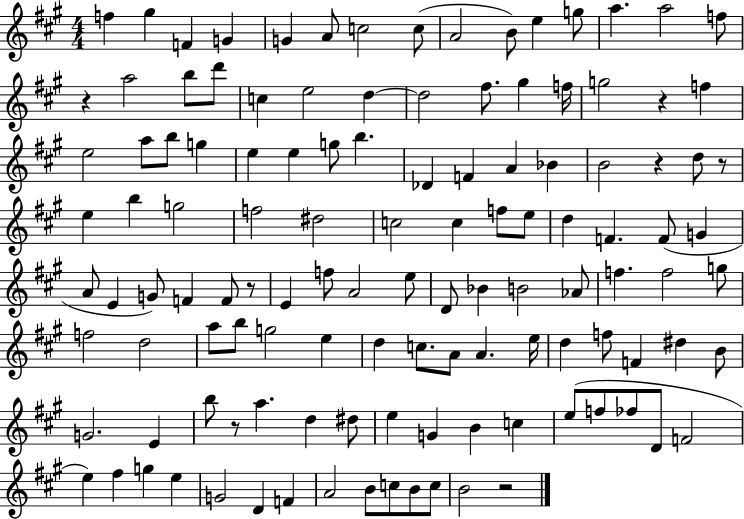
F5/q G#5/q F4/q G4/q G4/q A4/e C5/h C5/e A4/h B4/e E5/q G5/e A5/q. A5/h F5/e R/q A5/h B5/e D6/e C5/q E5/h D5/q D5/h F#5/e. G#5/q F5/s G5/h R/q F5/q E5/h A5/e B5/e G5/q E5/q E5/q G5/e B5/q. Db4/q F4/q A4/q Bb4/q B4/h R/q D5/e R/e E5/q B5/q G5/h F5/h D#5/h C5/h C5/q F5/e E5/e D5/q F4/q. F4/e G4/q A4/e E4/q G4/e F4/q F4/e R/e E4/q F5/e A4/h E5/e D4/e Bb4/q B4/h Ab4/e F5/q. F5/h G5/e F5/h D5/h A5/e B5/e G5/h E5/q D5/q C5/e. A4/e A4/q. E5/s D5/q F5/e F4/q D#5/q B4/e G4/h. E4/q B5/e R/e A5/q. D5/q D#5/e E5/q G4/q B4/q C5/q E5/e F5/e Fb5/e D4/e F4/h E5/q F#5/q G5/q E5/q G4/h D4/q F4/q A4/h B4/e C5/e B4/e C5/e B4/h R/h